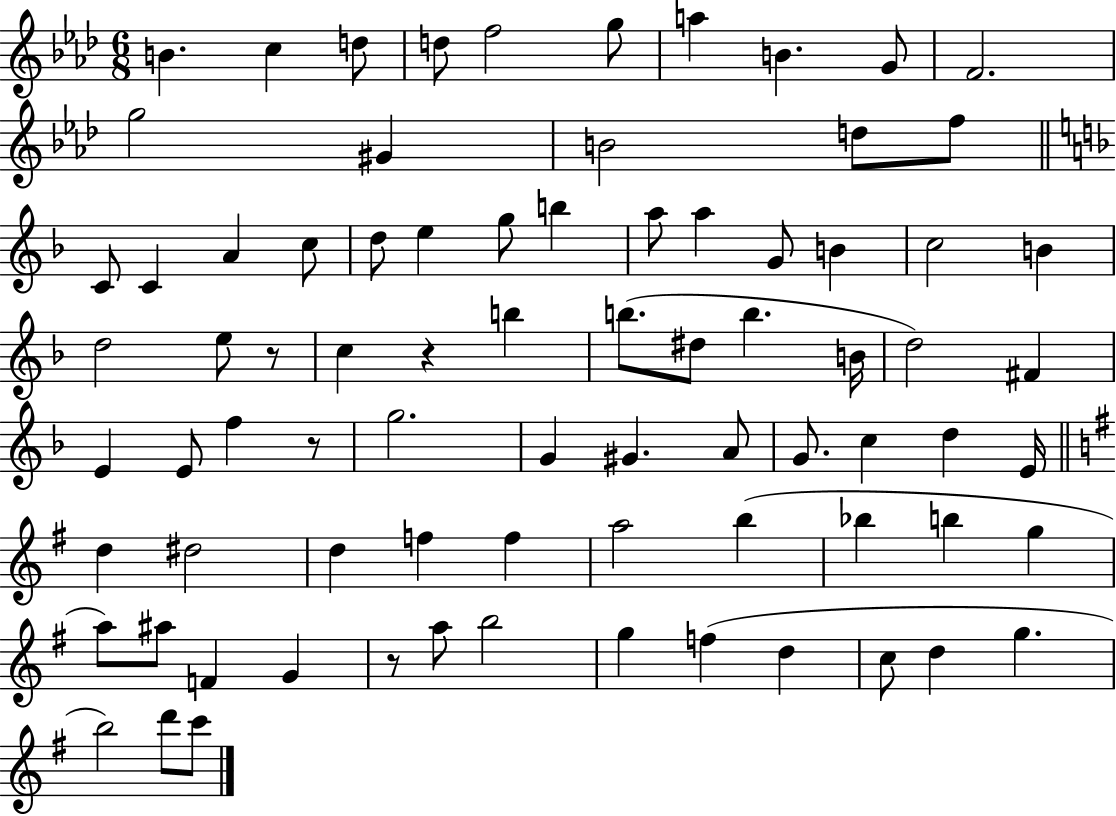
X:1
T:
M:6/8
L:1/8
K:Ab
=B3 c2 =d | =d f4 g | =a2 =B3 G | F6 |
g4 ^G2 | =B4 =d f ||
K:F
C C2 A2 c | d e2 g =b2 | a a2 G =B2 | c4 =B2 |
d4 e z | c2 z2 =b2 | (=b3/2 ^d =b3 =B/2 | d4) ^F2 |
E2 E f2 z | g6 | G2 ^G3 A | G3/2 c2 d2 E/2 ||
K:Em
d2 ^d4 | d2 =f2 =f2 | a4 (b2 | _b2 =b2 g2 |
a) ^a =F2 G2 | z a b4 | g2 (=f2 d2 | c d2 g3 |
b4) d' c' |]